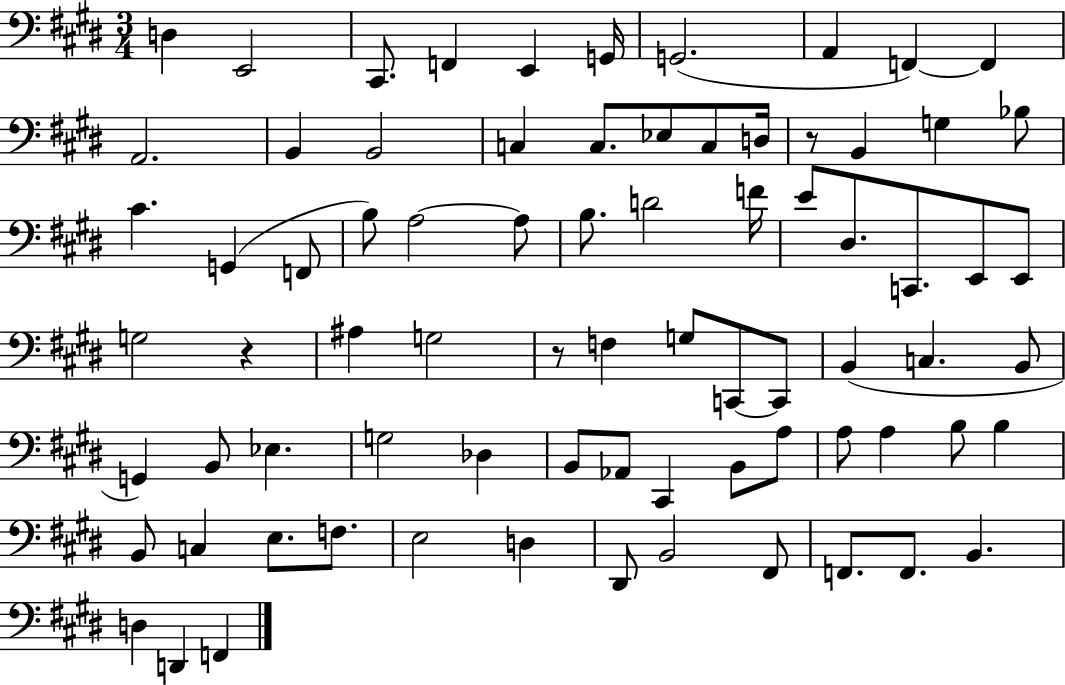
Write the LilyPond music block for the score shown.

{
  \clef bass
  \numericTimeSignature
  \time 3/4
  \key e \major
  d4 e,2 | cis,8. f,4 e,4 g,16 | g,2.( | a,4 f,4~) f,4 | \break a,2. | b,4 b,2 | c4 c8. ees8 c8 d16 | r8 b,4 g4 bes8 | \break cis'4. g,4( f,8 | b8) a2~ a8 | b8. d'2 f'16 | e'8 dis8. c,8. e,8 e,8 | \break g2 r4 | ais4 g2 | r8 f4 g8 c,8~ c,8 | b,4( c4. b,8 | \break g,4) b,8 ees4. | g2 des4 | b,8 aes,8 cis,4 b,8 a8 | a8 a4 b8 b4 | \break b,8 c4 e8. f8. | e2 d4 | dis,8 b,2 fis,8 | f,8. f,8. b,4. | \break d4 d,4 f,4 | \bar "|."
}